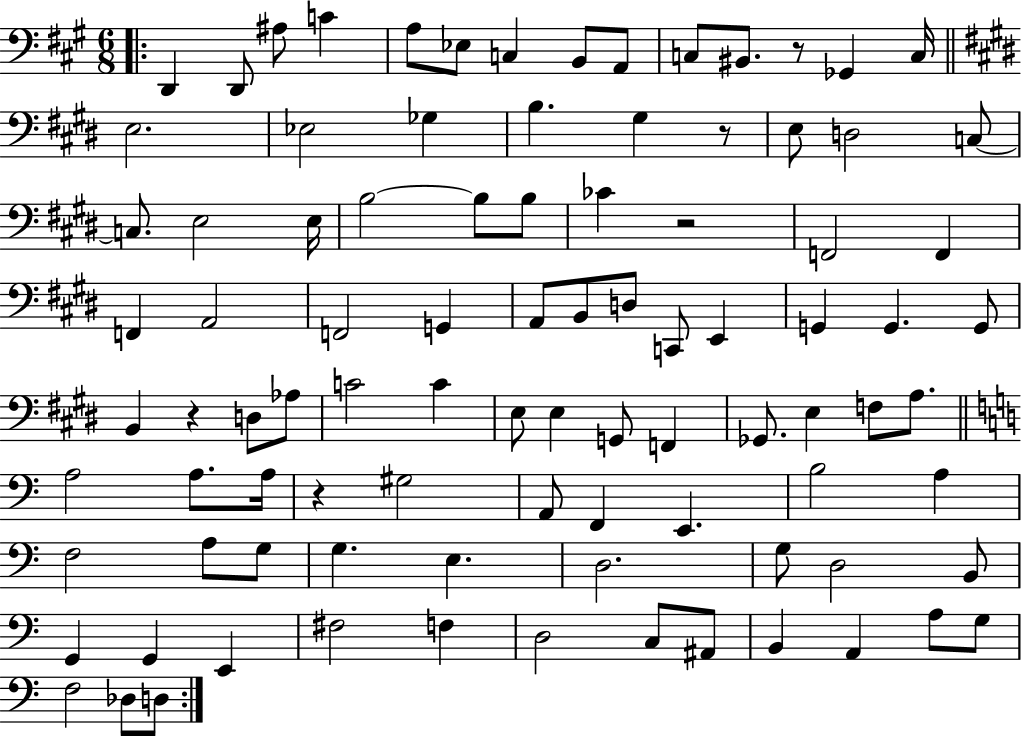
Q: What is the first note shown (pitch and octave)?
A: D2